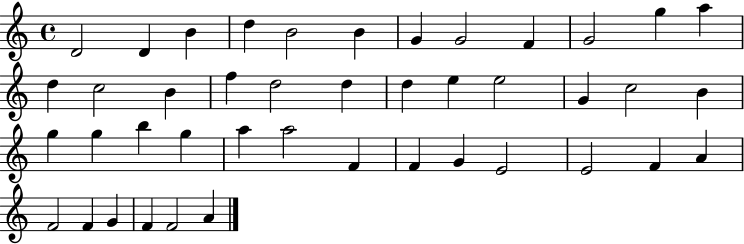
D4/h D4/q B4/q D5/q B4/h B4/q G4/q G4/h F4/q G4/h G5/q A5/q D5/q C5/h B4/q F5/q D5/h D5/q D5/q E5/q E5/h G4/q C5/h B4/q G5/q G5/q B5/q G5/q A5/q A5/h F4/q F4/q G4/q E4/h E4/h F4/q A4/q F4/h F4/q G4/q F4/q F4/h A4/q